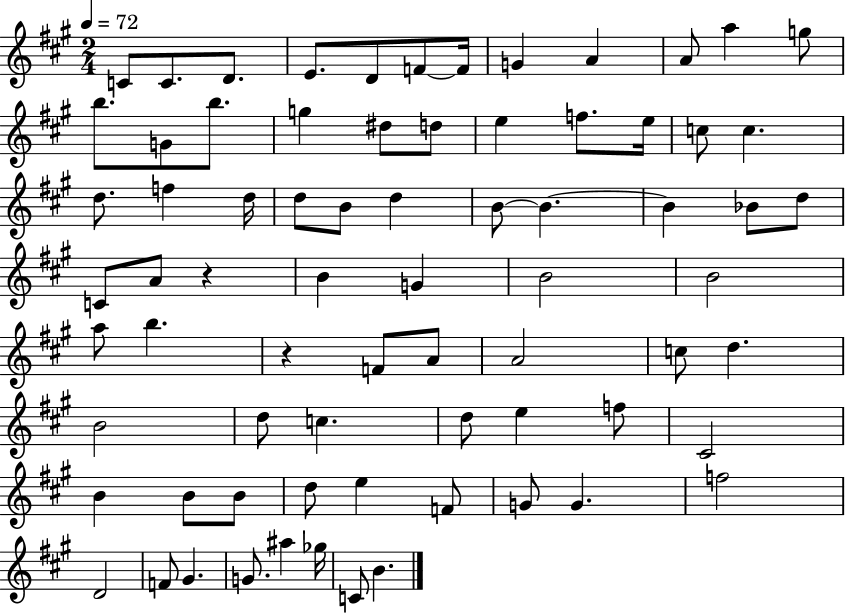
C4/e C4/e. D4/e. E4/e. D4/e F4/e F4/s G4/q A4/q A4/e A5/q G5/e B5/e. G4/e B5/e. G5/q D#5/e D5/e E5/q F5/e. E5/s C5/e C5/q. D5/e. F5/q D5/s D5/e B4/e D5/q B4/e B4/q. B4/q Bb4/e D5/e C4/e A4/e R/q B4/q G4/q B4/h B4/h A5/e B5/q. R/q F4/e A4/e A4/h C5/e D5/q. B4/h D5/e C5/q. D5/e E5/q F5/e C#4/h B4/q B4/e B4/e D5/e E5/q F4/e G4/e G4/q. F5/h D4/h F4/e G#4/q. G4/e. A#5/q Gb5/s C4/e B4/q.